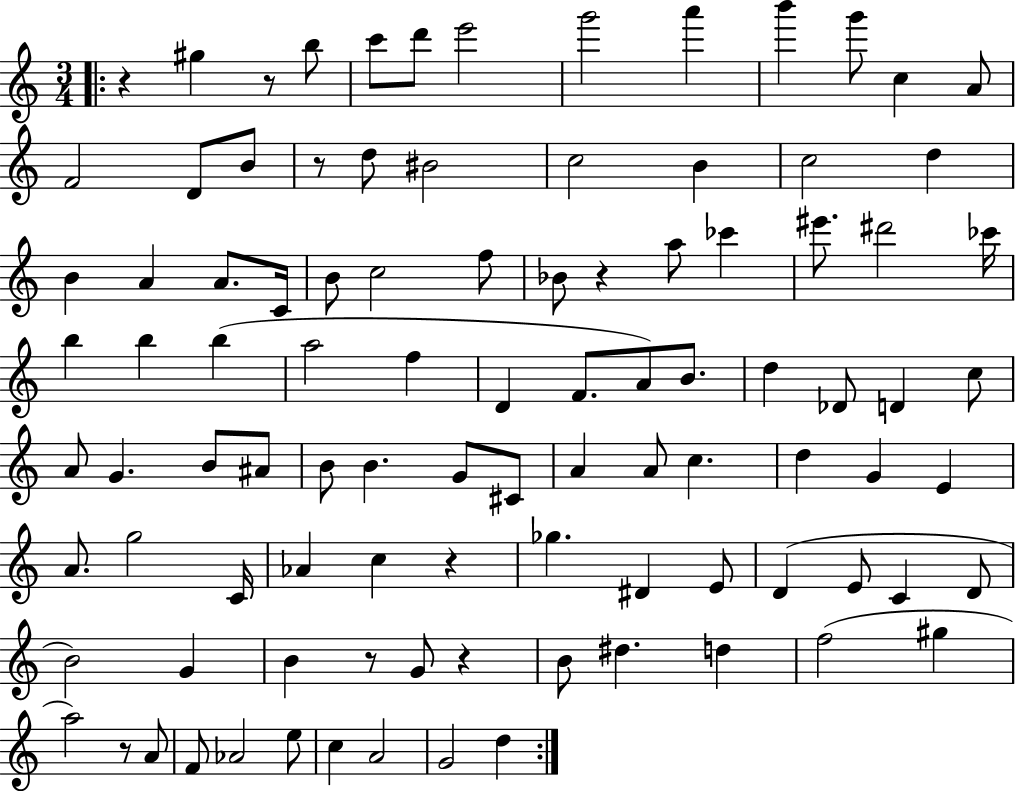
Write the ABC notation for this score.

X:1
T:
M:3/4
L:1/8
K:C
|: z2 ^g2 z b | c' d' e'4 | g'4 a'2 | b'2 g' c2 A |
F4 D B | z d ^B4 | c4 B2 | c4 d2 |
B2 A2 A3/2 C/2 | B c4 f | _B z2 a _c'2 | ^e'3/2 ^d'4 _c'/2 |
b2 b2 (b2 | a4 f2 | D2 F3/2 A) B3/2 | d2 _D =D2 c |
A G3 B ^A | B B3 G ^C | A2 A c3 | d2 G2 E2 |
A3/2 g4 C/2 | _A2 c2 z2 | _g3 ^D2 E | (D2 E C2 D |
B4) G2 | B2 z G z2 | B ^d3 =d2 | (f4 ^g2 |
a4) z A | F _A4 e | c2 A4 | G4 d2 :|